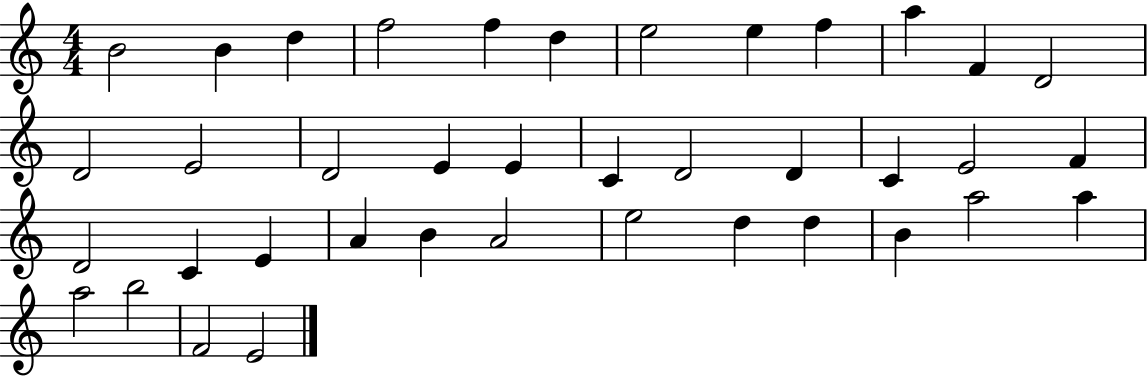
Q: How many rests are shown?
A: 0